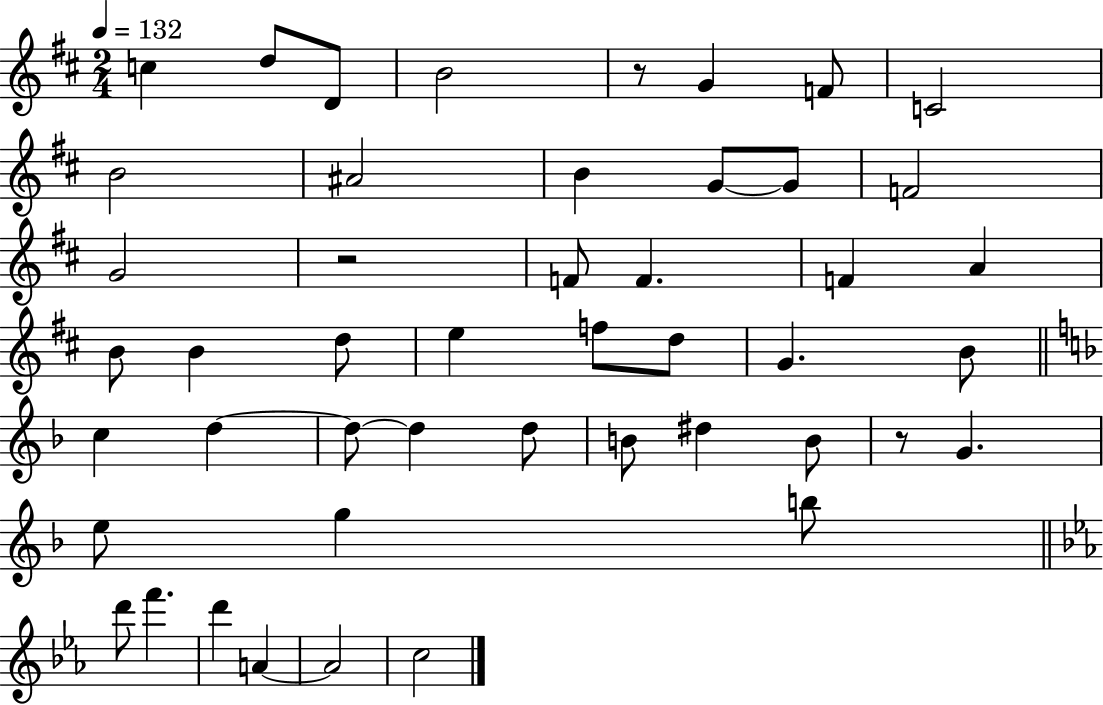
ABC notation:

X:1
T:
M:2/4
L:1/8
Q:1/4=132
K:D
=c2 d D | B4 | z G2 =F | =C4 |
B4 | ^A4 | B2 G- G | =F4 |
G4 | z4 | =F =F3 | =F2 A2 |
B B2 d | e2 =f d | G3 B ||
K:F
c2 d2- | d- d2 d | =B ^d2 =B | z G3 |
e g2 =b ||
K:Cm
d' f'3 | d'2 =A2- | =A4 | c4 |]